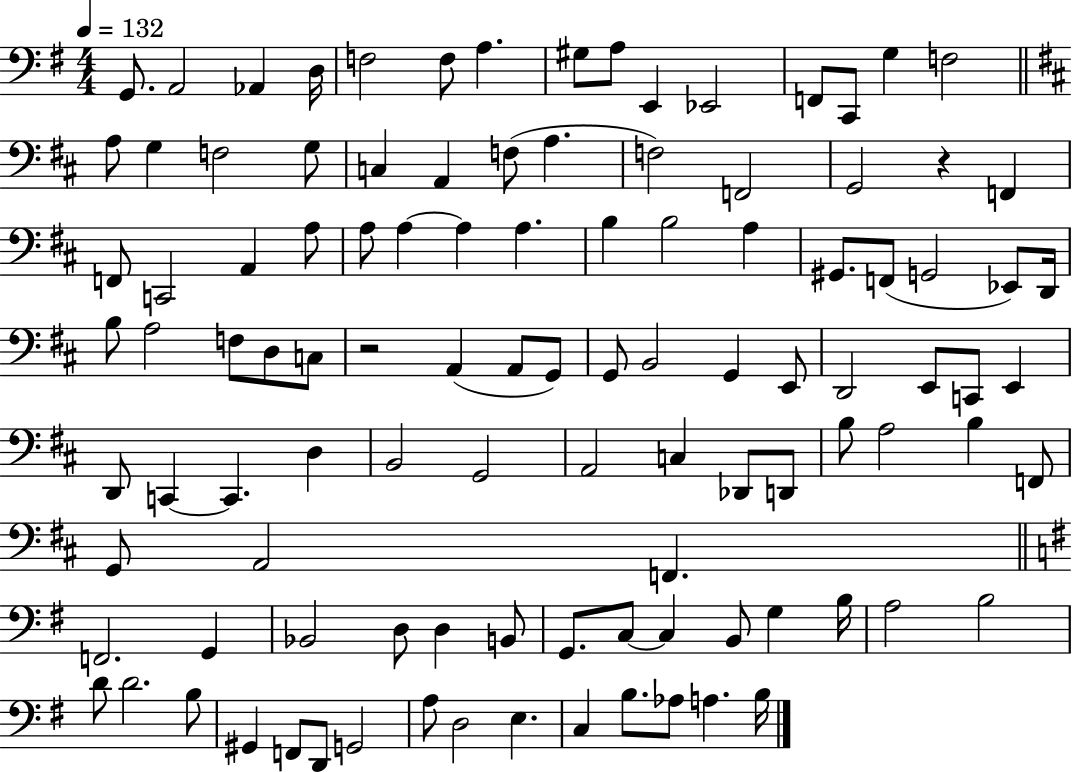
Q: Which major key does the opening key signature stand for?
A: G major